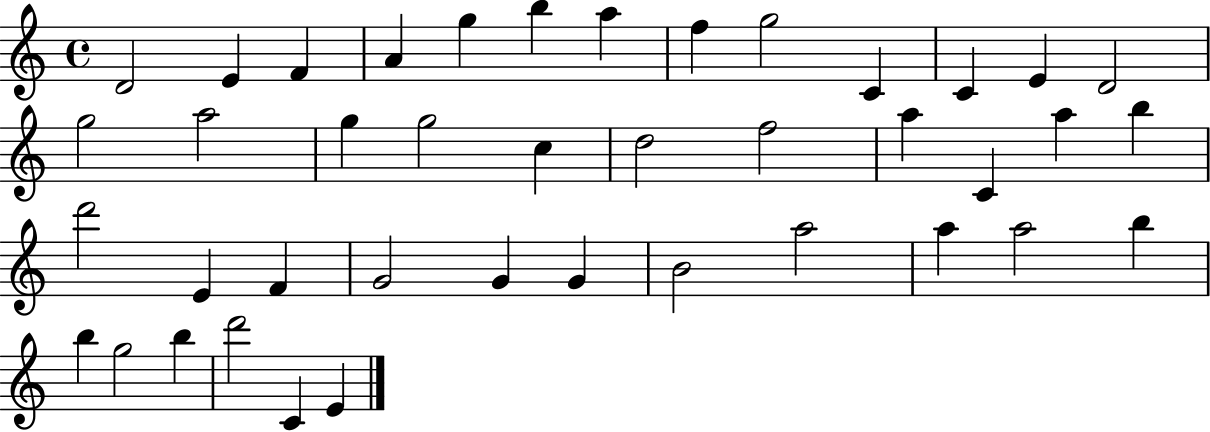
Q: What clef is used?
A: treble